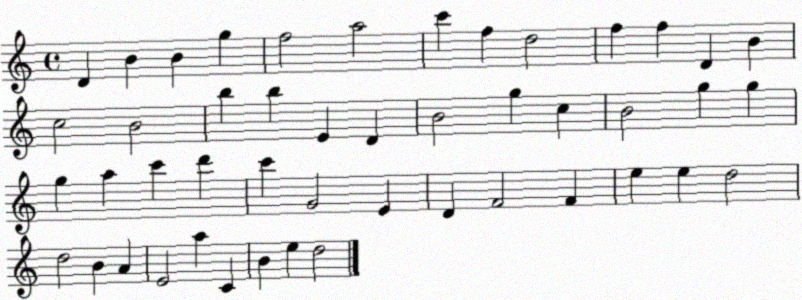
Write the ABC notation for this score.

X:1
T:
M:C
L:1/8
K:C
D2 B2 B2 g2 | f4 a4 | c'2 f2 d4 | f2 f2 D2 B2 |
c4 B4 | b2 b2 E2 D2 | B4 g2 c2 | B4 g2 g2 |
g2 a2 c'2 d'2 | c'2 G4 E2 | D2 F4 F2 | e2 e2 d4 |
d4 B2 A2 | E4 a2 C2 | B2 e2 d4 |]